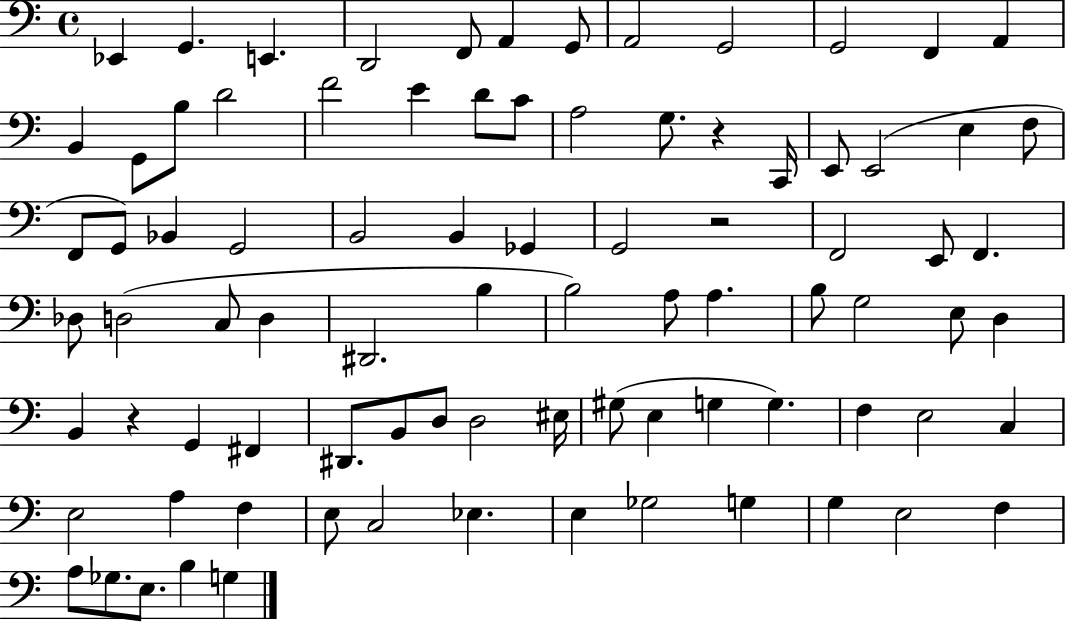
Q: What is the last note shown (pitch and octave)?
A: G3